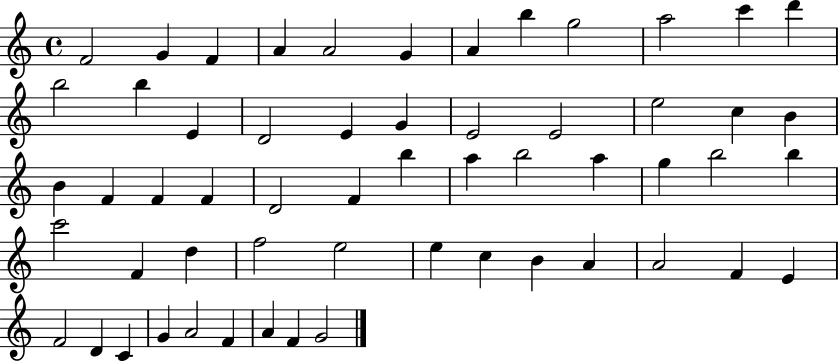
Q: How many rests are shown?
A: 0